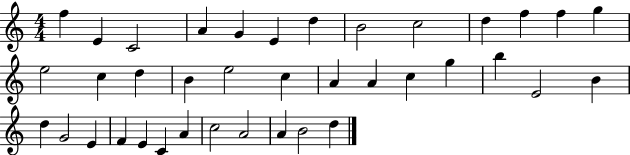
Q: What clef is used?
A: treble